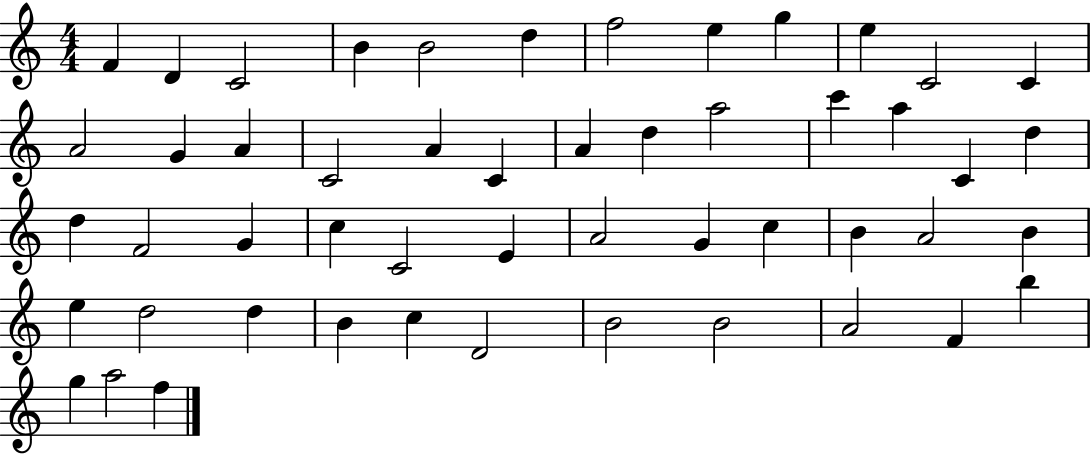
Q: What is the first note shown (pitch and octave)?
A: F4